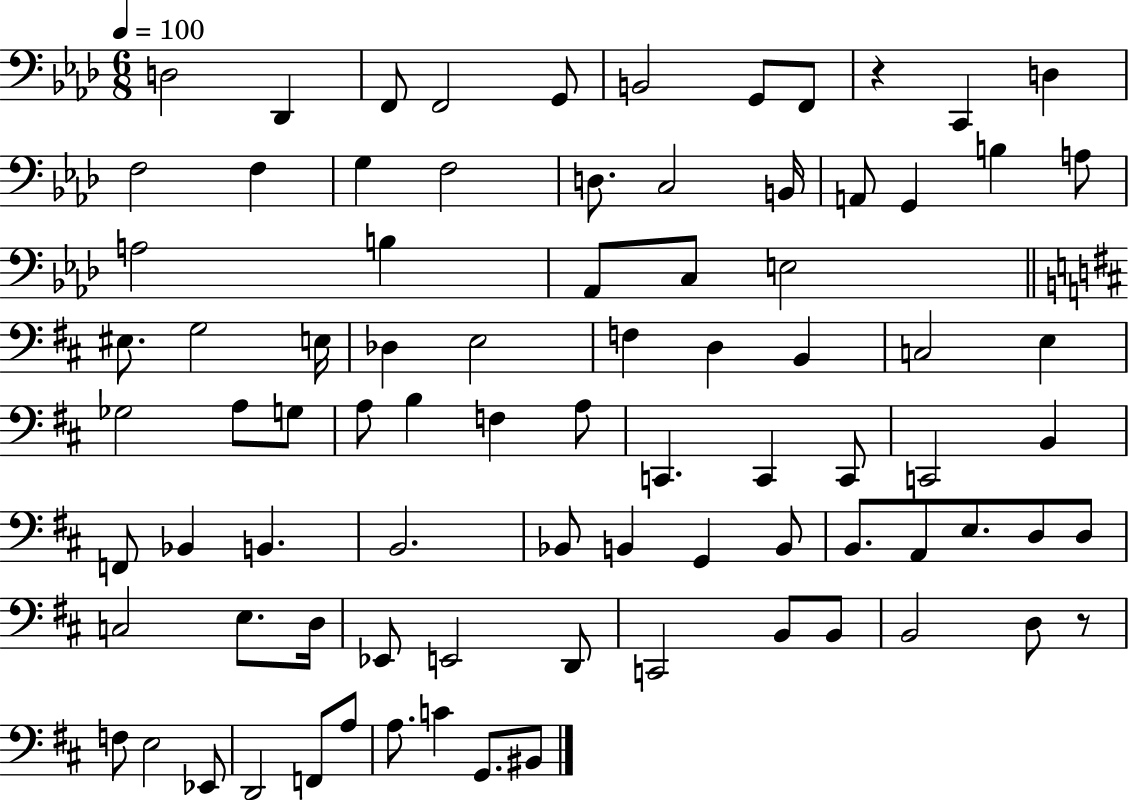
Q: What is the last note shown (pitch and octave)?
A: B#2